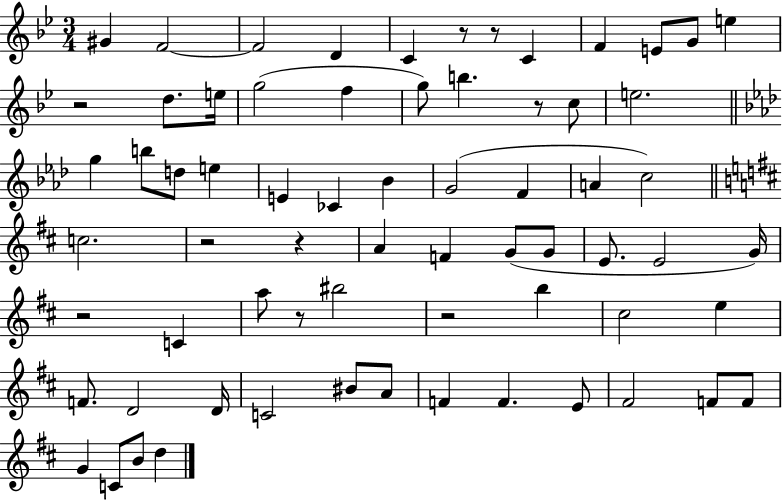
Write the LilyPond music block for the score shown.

{
  \clef treble
  \numericTimeSignature
  \time 3/4
  \key bes \major
  gis'4 f'2~ | f'2 d'4 | c'4 r8 r8 c'4 | f'4 e'8 g'8 e''4 | \break r2 d''8. e''16 | g''2( f''4 | g''8) b''4. r8 c''8 | e''2. | \break \bar "||" \break \key f \minor g''4 b''8 d''8 e''4 | e'4 ces'4 bes'4 | g'2( f'4 | a'4 c''2) | \break \bar "||" \break \key d \major c''2. | r2 r4 | a'4 f'4 g'8( g'8 | e'8. e'2 g'16) | \break r2 c'4 | a''8 r8 bis''2 | r2 b''4 | cis''2 e''4 | \break f'8. d'2 d'16 | c'2 bis'8 a'8 | f'4 f'4. e'8 | fis'2 f'8 f'8 | \break g'4 c'8 b'8 d''4 | \bar "|."
}